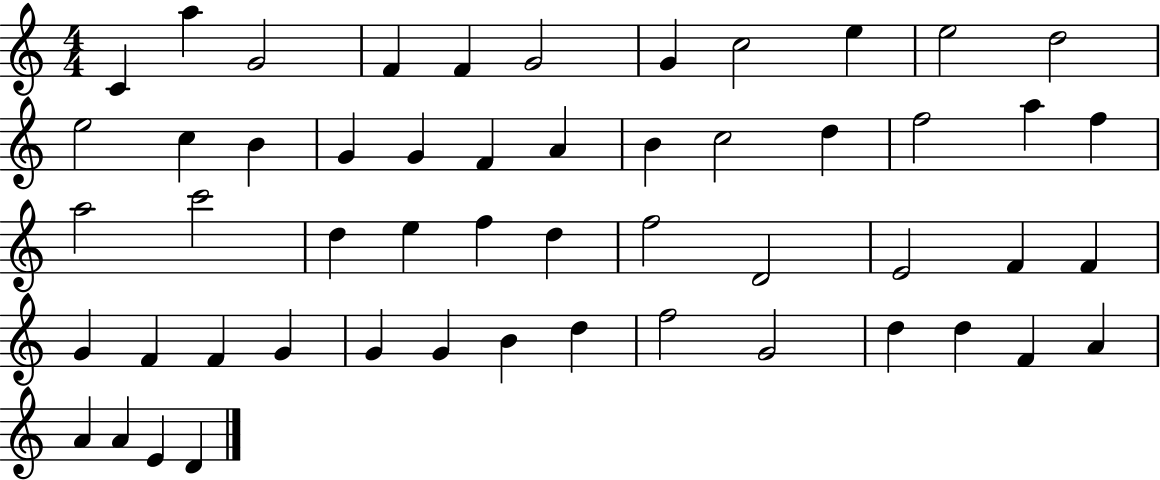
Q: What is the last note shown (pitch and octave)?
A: D4